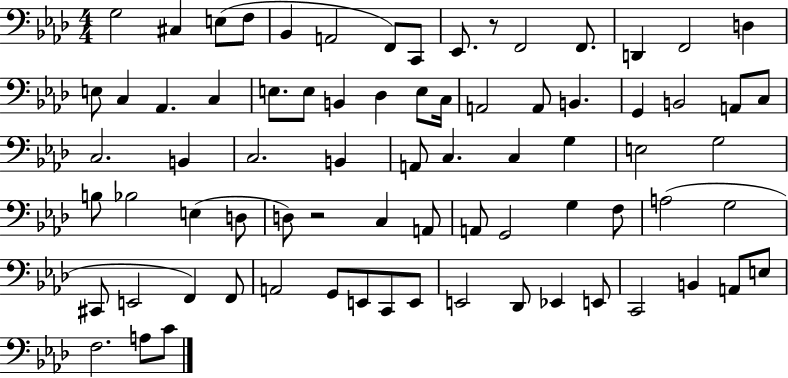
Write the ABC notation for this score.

X:1
T:
M:4/4
L:1/8
K:Ab clef=bass
G,4 ^C,2 (=E, F, | B,,2 =A,,4 F,,) C,, | E,,3/2 z F,,4 F,,3/2 | =D,,2 F,,4 =D,2 |
=E, C,2 A,,3 C,2 | =E,3/2 =E, =B,,2 D,2 =E, C,/2 | =A,,4 =A,, =B,,3 | G,,2 =B,,4 =A,, C, |
C,6 =B,,2 | C,6 =B,,2 | =A,, C,3 C,2 G,2 | =E,4 G,4 |
=B, _B,4 (=E,2 =D, | =D,) z4 C,2 =A,, | =A,, G,,4 G,2 F, | (=A,4 G,4 |
^C,, =E,,4 F,,2) F,, | =A,,4 G,, =E,, C,, =E,, | =E,,4 D,, _E,,2 =E,, | C,,4 =B,,2 =A,, =E, |
F,6 =A, C |]